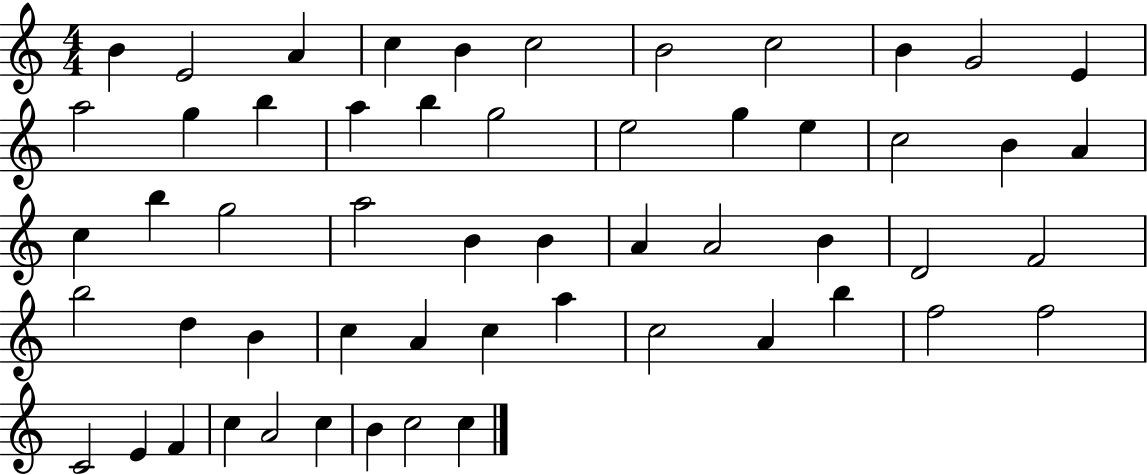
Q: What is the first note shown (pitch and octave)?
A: B4